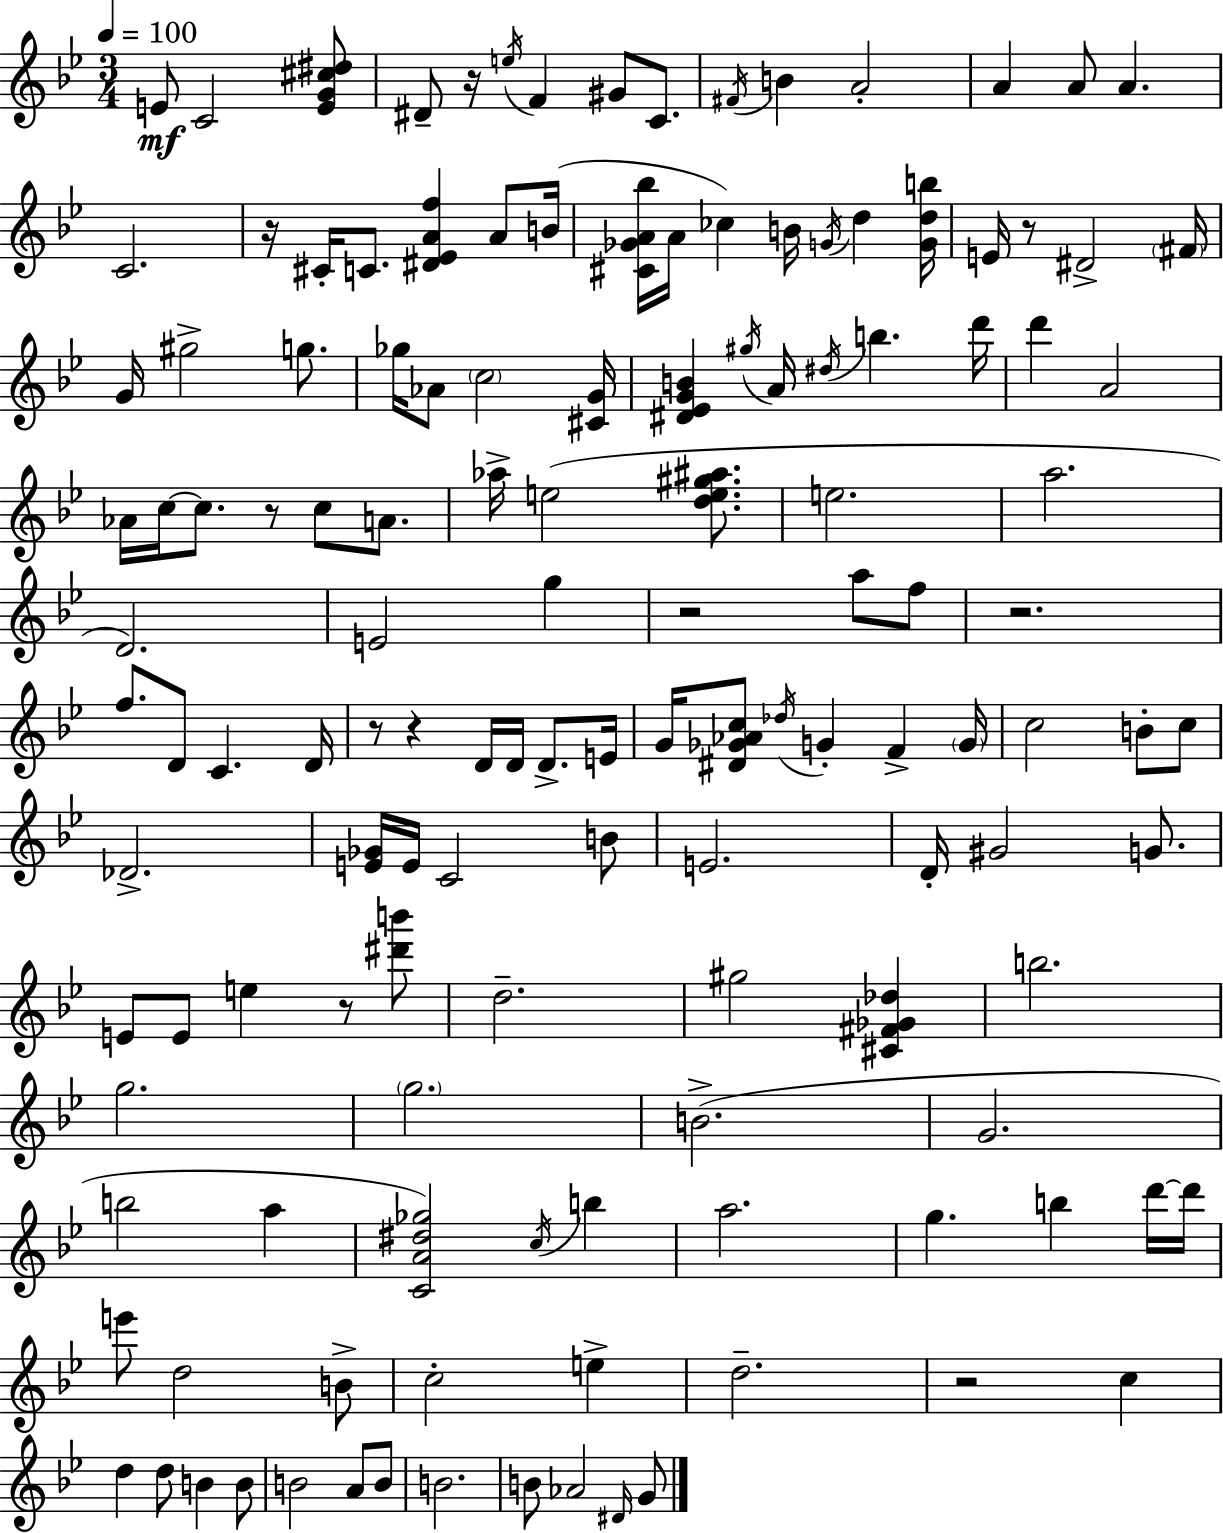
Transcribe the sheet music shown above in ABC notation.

X:1
T:
M:3/4
L:1/8
Q:1/4=100
K:Bb
!mf!=E C4 [=EG^c^d] | !tenuto!^D z/2 {/=e/2} F2 ^G C3/2 | {/^F/2} =B2 .A4 | A2 A A3 |
C6 | z/2 .^C/2 =C3/2 [^DEAf]2 A (=B/2 | [^C_GAb]/2 A/2 _c2) =B/2 {/=G/2} d2 [=Gd=b]/2 | =E/2 z !accent!^D4 ^F/2 |
G/2 !accent!^g4 =g3/2 | _g/2 _A c4 [^C=G]/2 | [^DEG=B]2 {/^g/2} A/2 {/^d/2} =b3 =d'/2 | d'2 A4 |
_A/2 c/2- c3/2 z c =A3/2 | !accent!_a/2 (=e4 [d=e^g^a]3/2 | =e6 | a6 |
D6) | =E4 g2 | z4 a f | z6 |
f3/2 D C3 D/2 | z z2 D/2 D/2 !accent!D3/2 =E/2 | G/2 [^D_G_Ac] {/_d/2} .=G2 !accent!F2 =G/2 | c4 .=B c |
!accent!_D6 | [=E_G]/2 =E/2 C4 =B | =E6 | .D/2 ^G4 =G3/2 |
=E =E =e2 z [^d'=b'] | !tenuto!d6 | ^g4 [^C^F_G_d]2 | =b6 |
g6 | g6 | (!accent!=B6 | G6 |
=b4 a2 | [CA^d_g]4) {/c/2} =b2 | a6 | g3 =b2 d'/2- d'/2 |
=e' d4 !accent!=B | .c4 !accent!=e2 | !tenuto!d6 | z4 c2 |
d2 d =B2 =B | =B4 A =B | =B6 | =B _A4 {^D/2} G |]